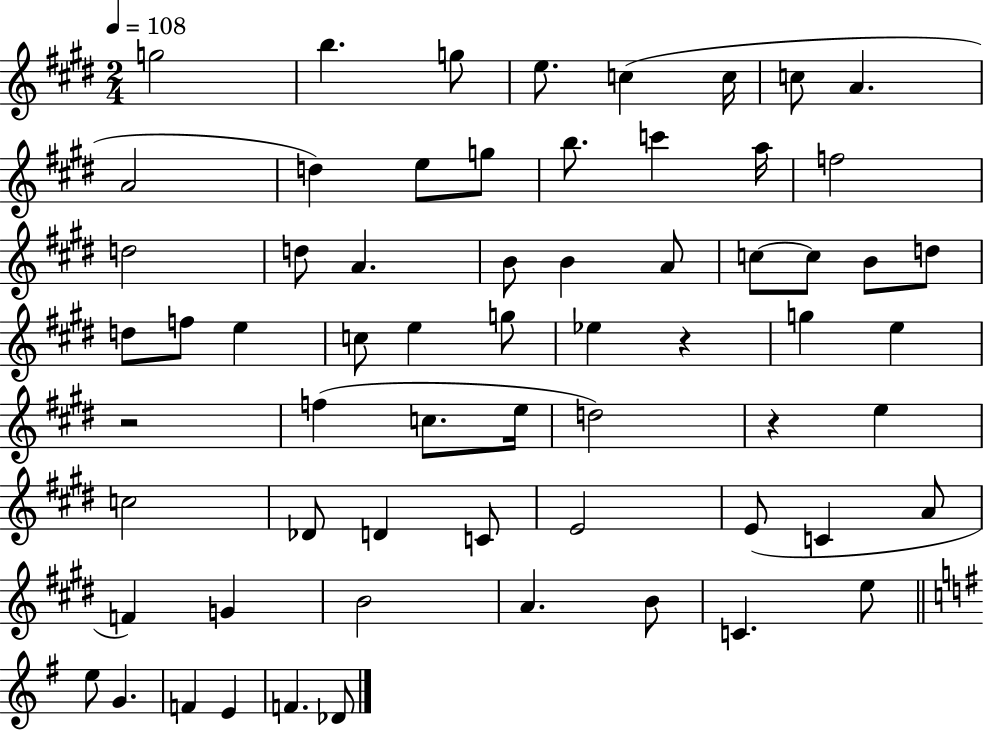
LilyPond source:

{
  \clef treble
  \numericTimeSignature
  \time 2/4
  \key e \major
  \tempo 4 = 108
  g''2 | b''4. g''8 | e''8. c''4( c''16 | c''8 a'4. | \break a'2 | d''4) e''8 g''8 | b''8. c'''4 a''16 | f''2 | \break d''2 | d''8 a'4. | b'8 b'4 a'8 | c''8~ c''8 b'8 d''8 | \break d''8 f''8 e''4 | c''8 e''4 g''8 | ees''4 r4 | g''4 e''4 | \break r2 | f''4( c''8. e''16 | d''2) | r4 e''4 | \break c''2 | des'8 d'4 c'8 | e'2 | e'8( c'4 a'8 | \break f'4) g'4 | b'2 | a'4. b'8 | c'4. e''8 | \break \bar "||" \break \key e \minor e''8 g'4. | f'4 e'4 | f'4. des'8 | \bar "|."
}